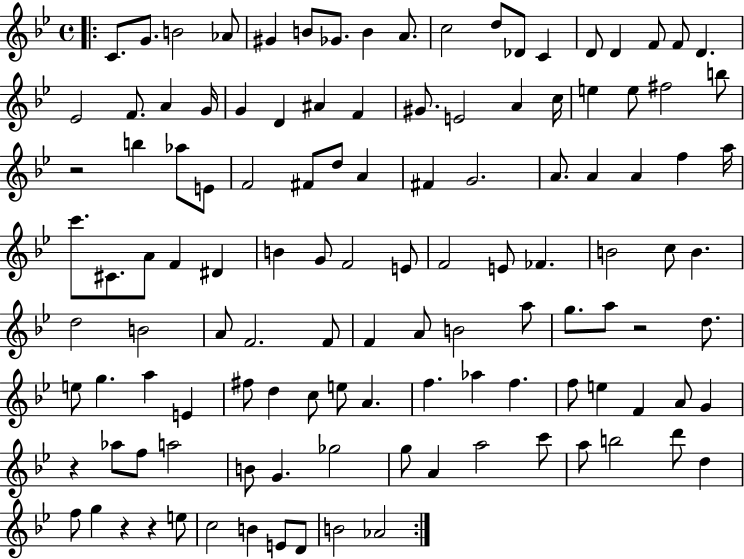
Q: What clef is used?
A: treble